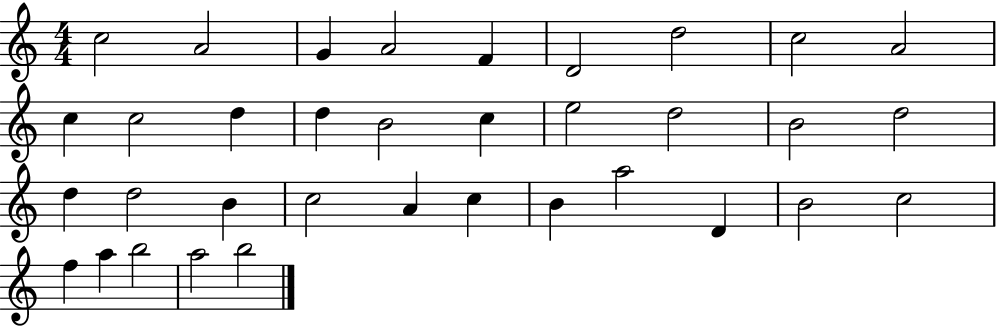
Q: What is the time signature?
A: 4/4